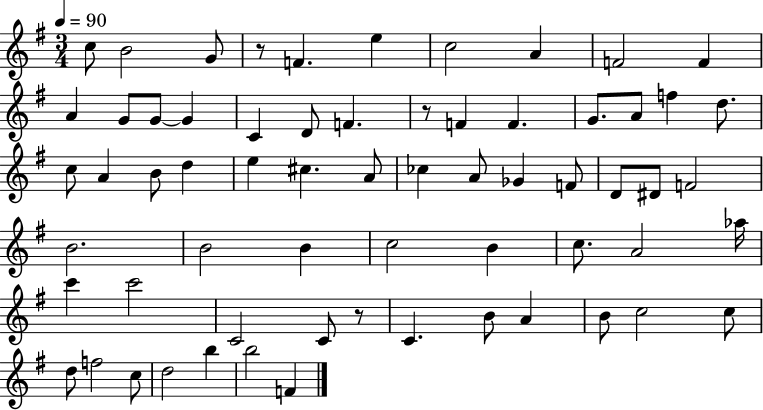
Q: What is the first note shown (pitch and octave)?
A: C5